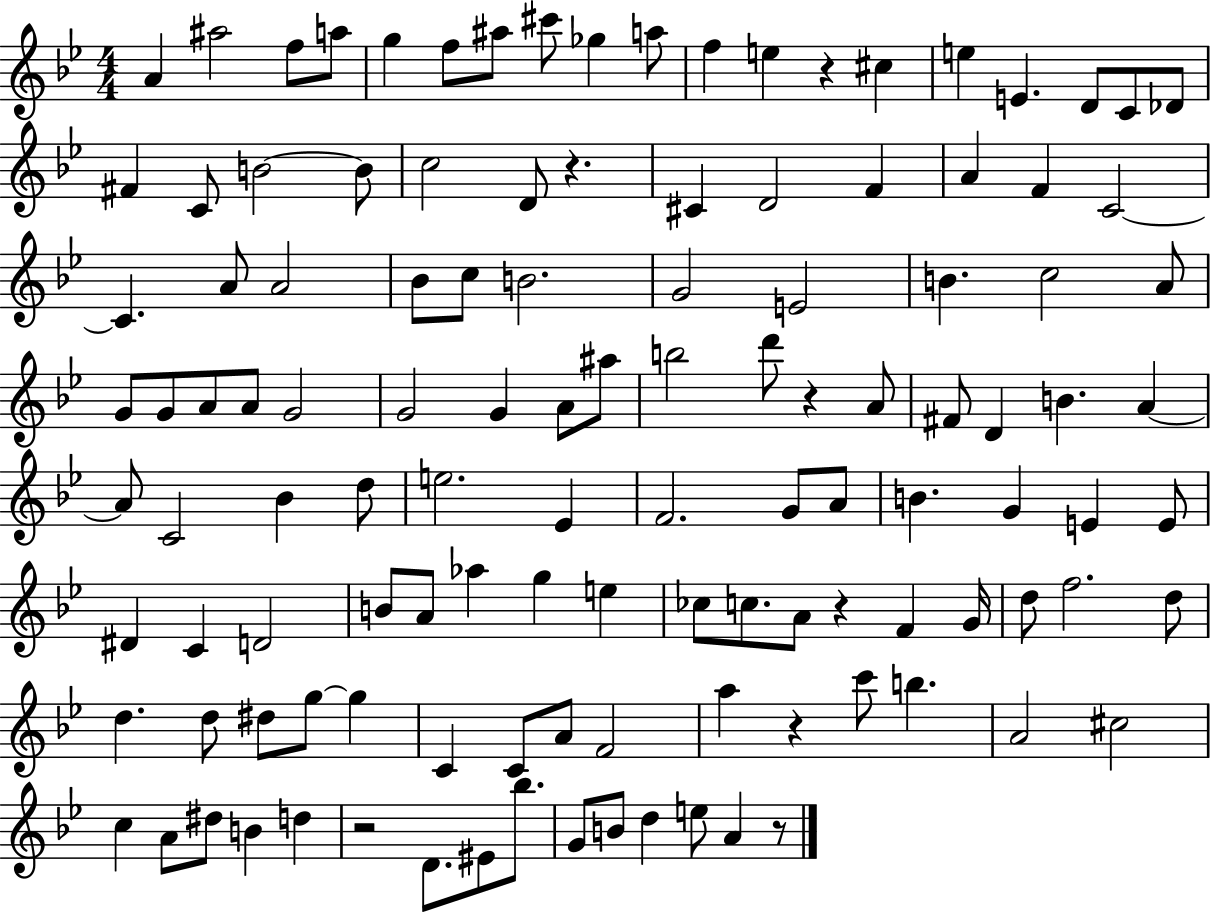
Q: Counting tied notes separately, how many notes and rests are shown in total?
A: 120